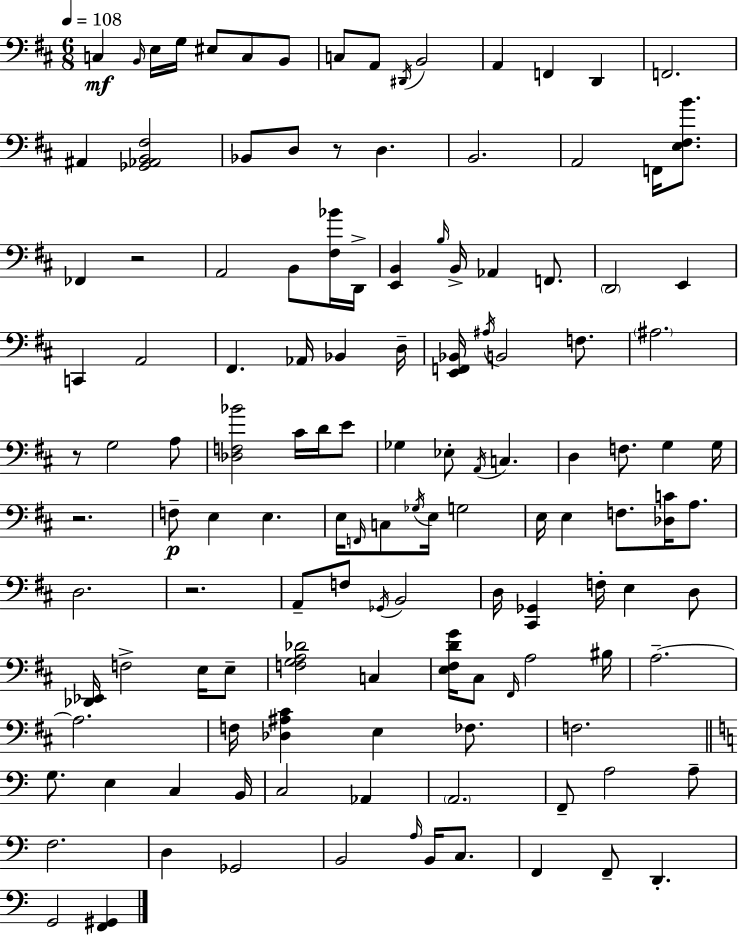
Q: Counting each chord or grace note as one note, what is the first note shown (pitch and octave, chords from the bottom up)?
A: C3